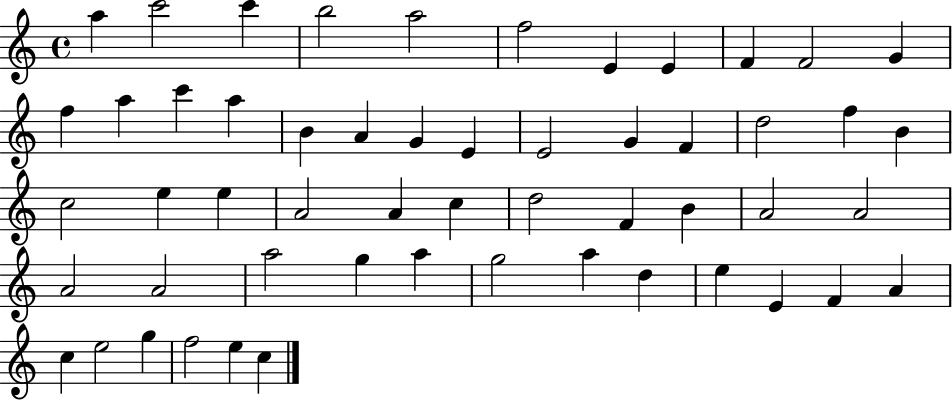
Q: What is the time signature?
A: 4/4